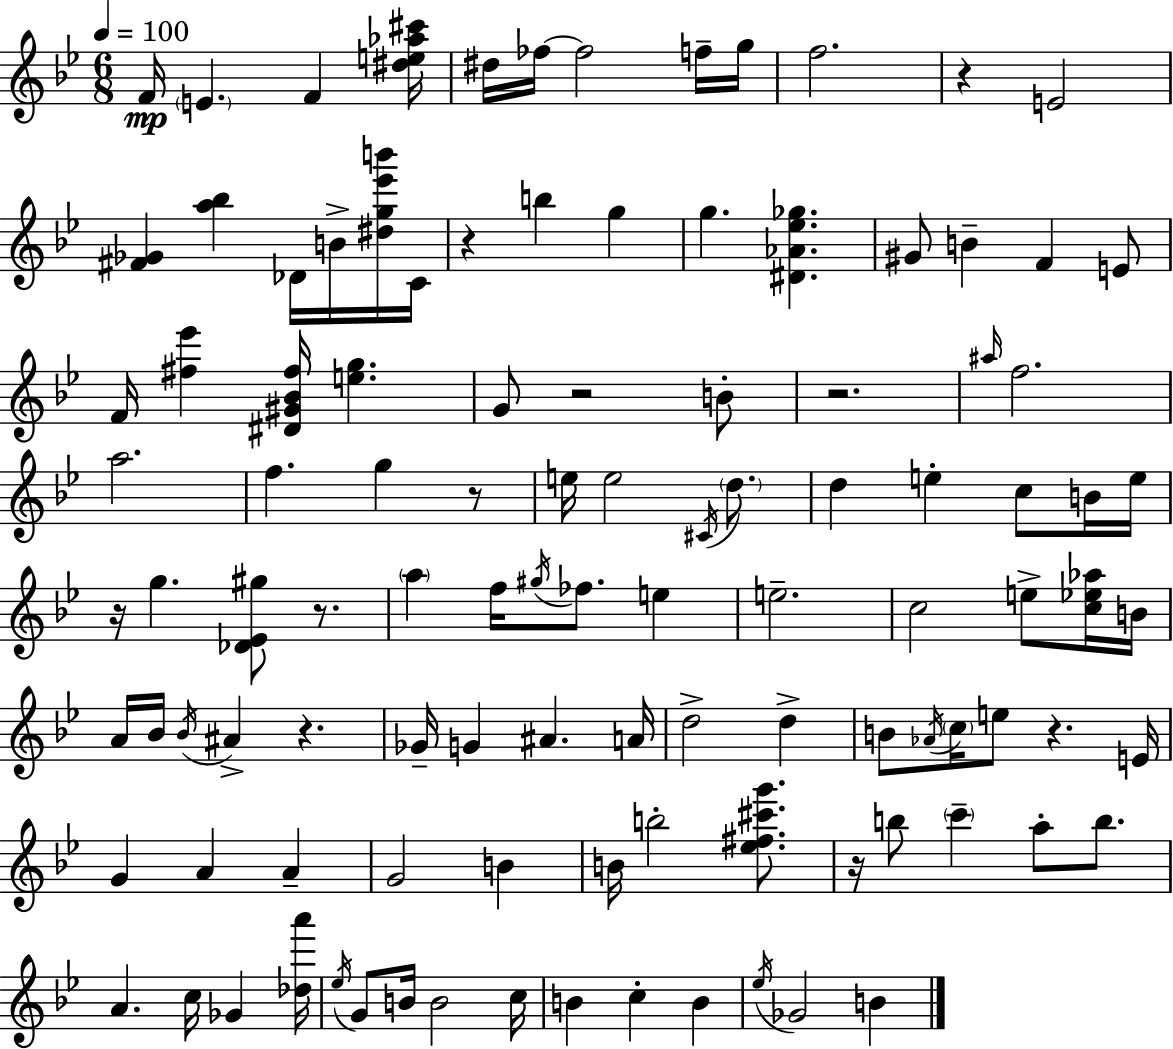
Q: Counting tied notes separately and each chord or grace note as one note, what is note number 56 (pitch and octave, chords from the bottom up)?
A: [C5,Eb5,Ab5]